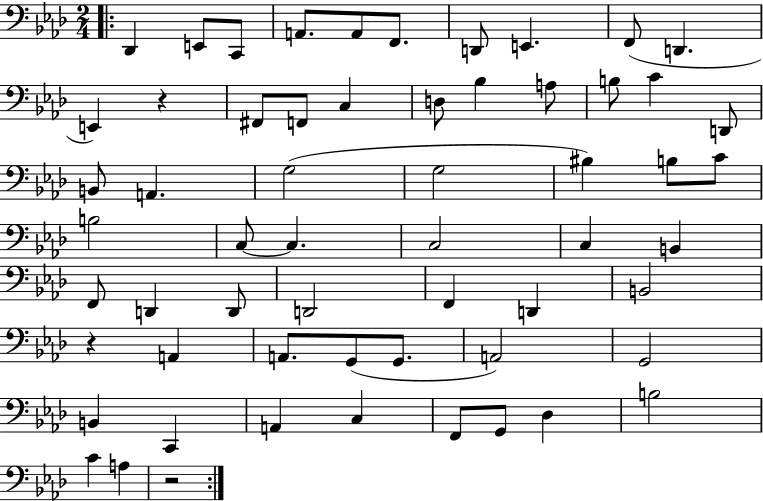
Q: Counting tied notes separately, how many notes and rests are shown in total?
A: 59